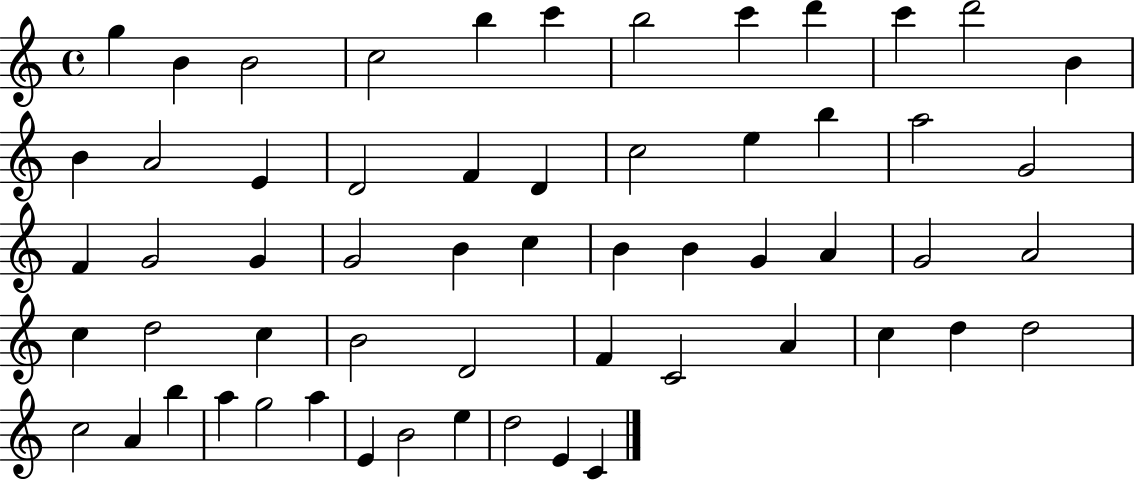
G5/q B4/q B4/h C5/h B5/q C6/q B5/h C6/q D6/q C6/q D6/h B4/q B4/q A4/h E4/q D4/h F4/q D4/q C5/h E5/q B5/q A5/h G4/h F4/q G4/h G4/q G4/h B4/q C5/q B4/q B4/q G4/q A4/q G4/h A4/h C5/q D5/h C5/q B4/h D4/h F4/q C4/h A4/q C5/q D5/q D5/h C5/h A4/q B5/q A5/q G5/h A5/q E4/q B4/h E5/q D5/h E4/q C4/q